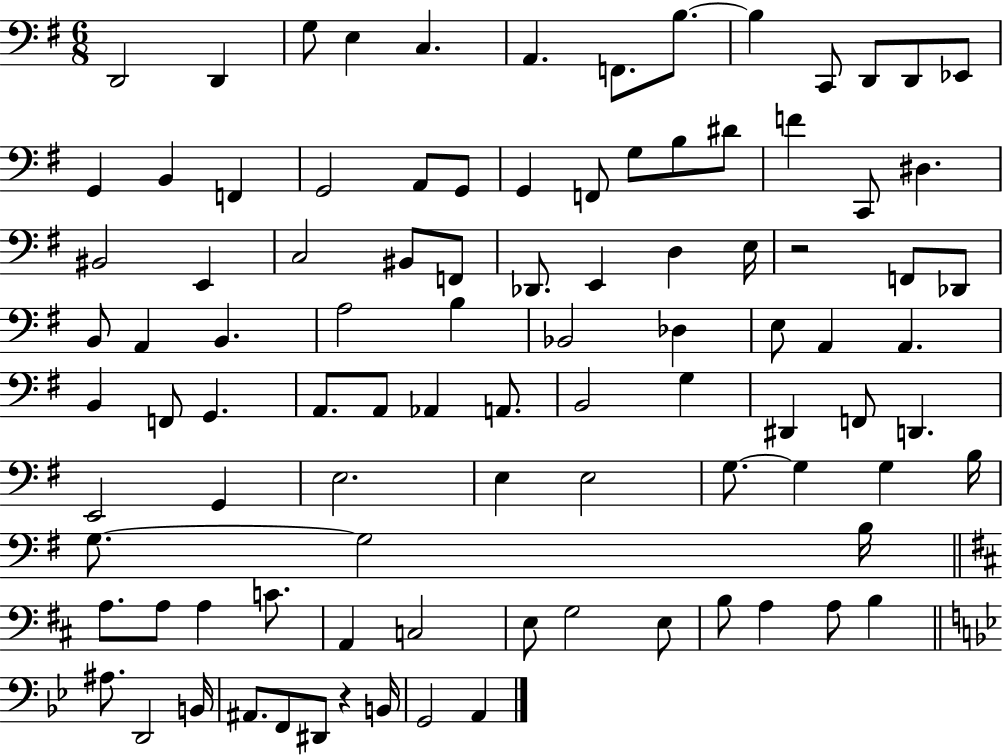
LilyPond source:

{
  \clef bass
  \numericTimeSignature
  \time 6/8
  \key g \major
  d,2 d,4 | g8 e4 c4. | a,4. f,8. b8.~ | b4 c,8 d,8 d,8 ees,8 | \break g,4 b,4 f,4 | g,2 a,8 g,8 | g,4 f,8 g8 b8 dis'8 | f'4 c,8 dis4. | \break bis,2 e,4 | c2 bis,8 f,8 | des,8. e,4 d4 e16 | r2 f,8 des,8 | \break b,8 a,4 b,4. | a2 b4 | bes,2 des4 | e8 a,4 a,4. | \break b,4 f,8 g,4. | a,8. a,8 aes,4 a,8. | b,2 g4 | dis,4 f,8 d,4. | \break e,2 g,4 | e2. | e4 e2 | g8.~ g4 g4 b16 | \break g8.~ g2 b16 | \bar "||" \break \key d \major a8. a8 a4 c'8. | a,4 c2 | e8 g2 e8 | b8 a4 a8 b4 | \break \bar "||" \break \key bes \major ais8. d,2 b,16 | ais,8. f,8 dis,8 r4 b,16 | g,2 a,4 | \bar "|."
}